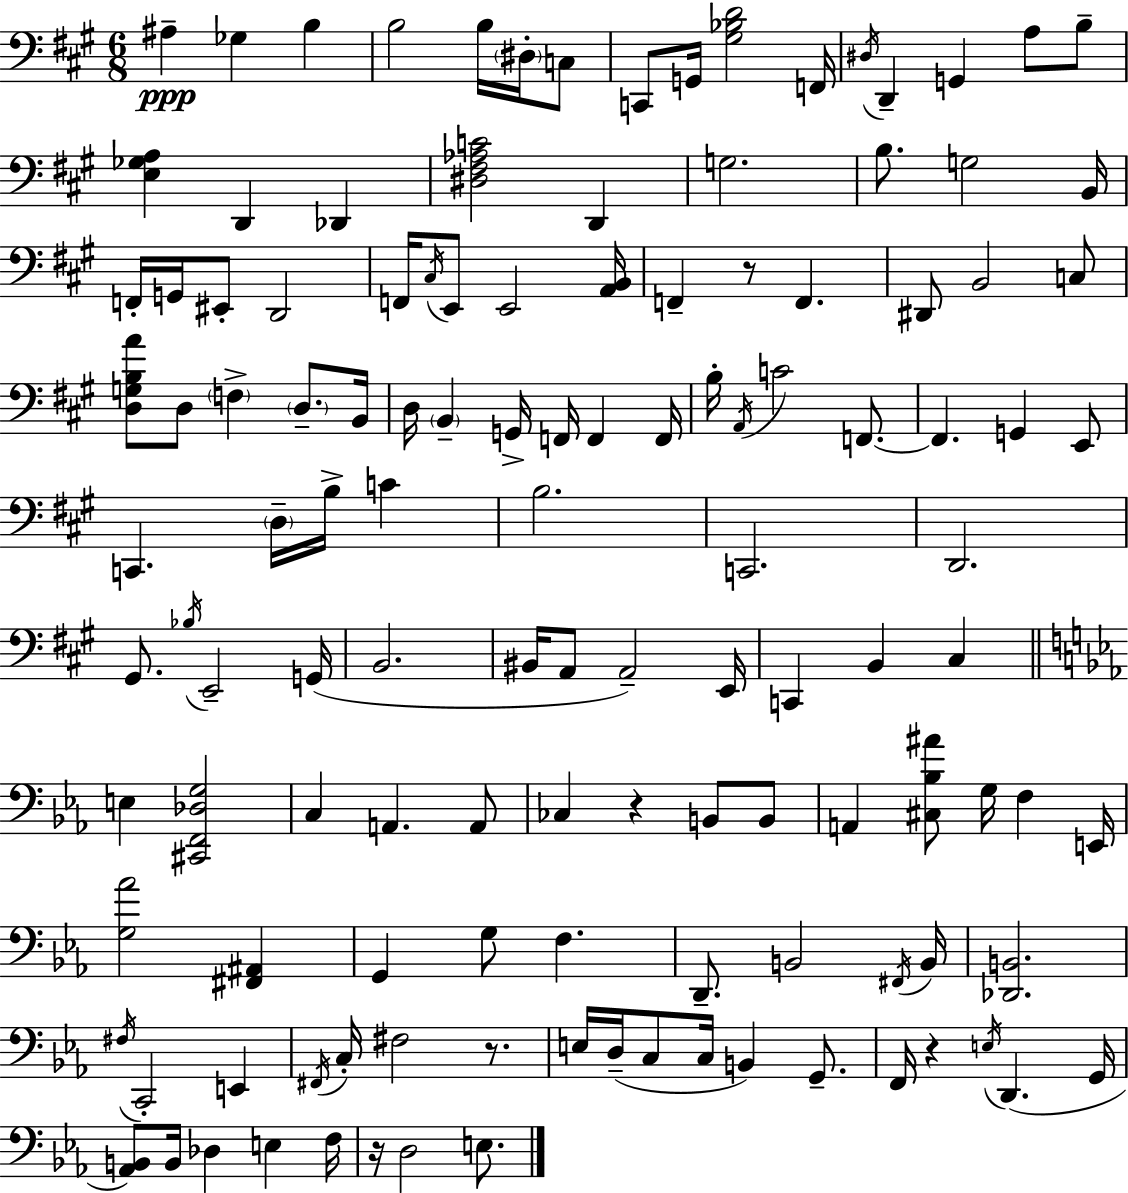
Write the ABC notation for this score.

X:1
T:
M:6/8
L:1/8
K:A clef=bass
!ppp!!tenuto!^A,2 _G,2 B,2 | B,4 B,/2 .^D,/2 =C, | =C,, =G,,/2 [^G,_B,D]4 =F,,/2 | {/^D,/2} !tenuto!=D,,2 =G,,2 A, !tenuto!B, |
[E,_G,A,]2 D,,2 _D,,2 | [^D,F,_A,=C]4 =D,,2 | =G,6 | B,3/2 =G,4 B,,/2 |
.=F,,/2 =G,,/2 .^E,, D,,4 | =F,,/2 {/C,/2} E,, E,,4 [A,,B,,]/2 | !tenuto!=F,,2 z =F,,3 | ^D,, B,,4 =C, |
[D,=G,B,A] D, !accent!=F,2 !tenuto!D,3/2 B,,/2 | D,/2 !tenuto!B,,2 !accent!=G,,/2 =F,,/2 =F,,2 =F,,/2 | .B,/2 {/A,,/2} =C4 =F,,3/2- | =F,,3 =G,,2 E,, |
=C,,3 !tenuto!D,/2 !accent!B,/2 =C2 | B,6 | =C,,6 | D,,6 |
G,,3/2 {/_B,/2} !tenuto!E,,4 (=G,,/2 | B,,6 | ^B,,/2 A,, !tenuto!A,,4) E,,/2 | =C,,2 B,,2 ^C,2 ||
K:Eb clef=bass
=E,2 [^C,,F,,_D,G,]4 | C,2 =A,,3 =A,, | _C,2 z2 =B,, =B,, | =A,,2 [^C,B,^A] G,/2 F,2 =E,,/2 |
[G,A]4 [^F,,^A,,]2 | G,,2 G, F,3 | !tenuto!D,,3/2 =B,,4 {/^F,,/2} =B,,/2 | [_D,,=B,,]6 |
{/^F,/2} .C,,4 =E,,2 | {/^F,,/2} .C,/2 ^F,4 z3/2 | =E,/2 (!tenuto!D,/2 C, C,/2 =B,,2) !tenuto!G,,3/2 | F,,/2 z2 {/=E,/2} (D,,3 G,,/2 |
[A,,=B,,]) =B,,/2 _D,2 =E,2 F,/2 | z/2 D,4 =E,3/2 |]